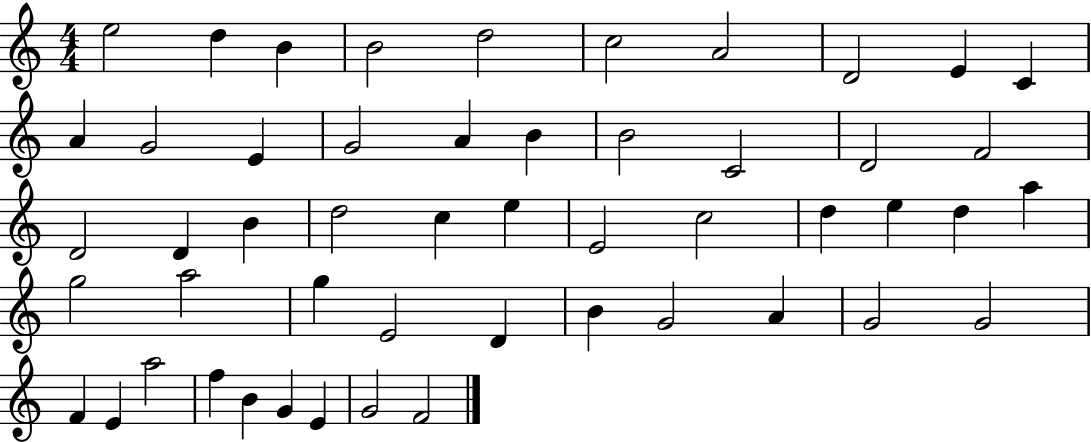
X:1
T:
M:4/4
L:1/8
K:C
e4 d2 B2 | B4 d4 | c4 A4 | D4 E2 C2 |
A2 G4 E2 | G4 A2 B2 | B4 C4 | D4 F4 |
D4 D2 B2 | d4 c2 e2 | E4 c4 | d2 e2 d2 a2 |
g4 a4 | g2 E4 D2 | B2 G4 A2 | G4 G4 |
F2 E2 a4 | f2 B2 G2 E2 | G4 F4 |]